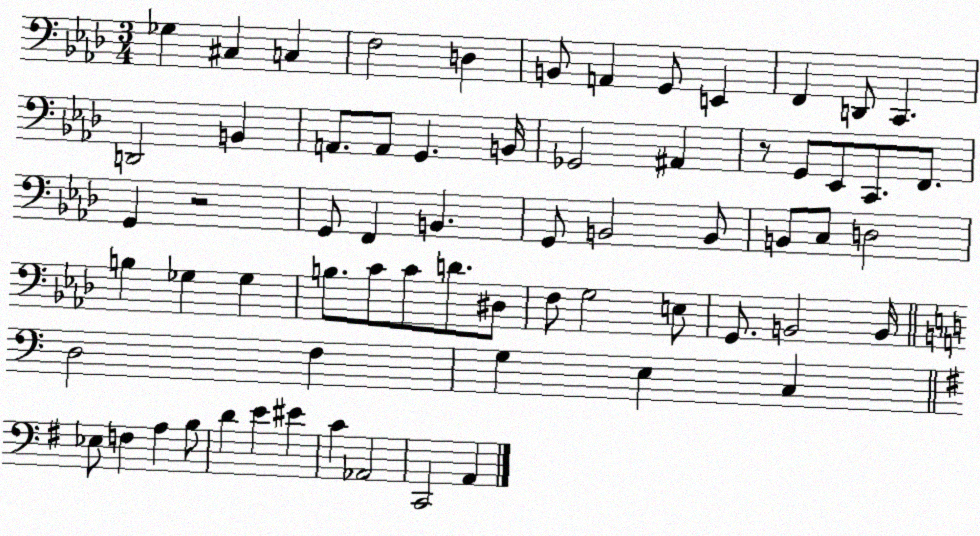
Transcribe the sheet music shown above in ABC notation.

X:1
T:
M:3/4
L:1/8
K:Ab clef=bass
_G,2 ^C,2 =C,2 | F,4 =D,2 | =B,, =A,,2 G,, =E,,2 | F,,2 =D,, C,,3 |
=D,,4 =B,,2 | =A,,3/2 =A,, G,,3 =B,,/2 | _G,,4 ^A,,2 | z G,, E,, C,,3/2 F,,3/2 |
G,,2 z4 | G,, F,,2 =B,,3 | G,, =B,,4 =B,, | =B,, C, =D,4 |
=B,2 _G,2 _G,2 | =B,3/2 C C =D3/2 ^D, | F, G,4 =E, | G,,3/2 =B,,4 =B,,/2 ||
K:C clef=bass
D,4 F,2 | G,2 E,2 C,2 ||
K:Em clef=bass
_E, =F,2 A,2 B, | D2 E2 ^E2 | C2 _A,,4 | C,,4 A,,2 |]